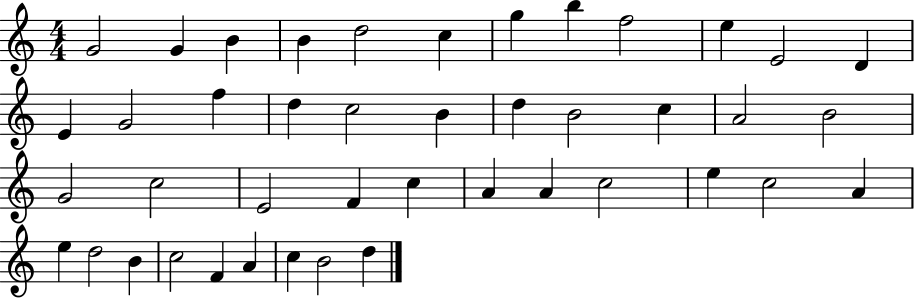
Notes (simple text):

G4/h G4/q B4/q B4/q D5/h C5/q G5/q B5/q F5/h E5/q E4/h D4/q E4/q G4/h F5/q D5/q C5/h B4/q D5/q B4/h C5/q A4/h B4/h G4/h C5/h E4/h F4/q C5/q A4/q A4/q C5/h E5/q C5/h A4/q E5/q D5/h B4/q C5/h F4/q A4/q C5/q B4/h D5/q